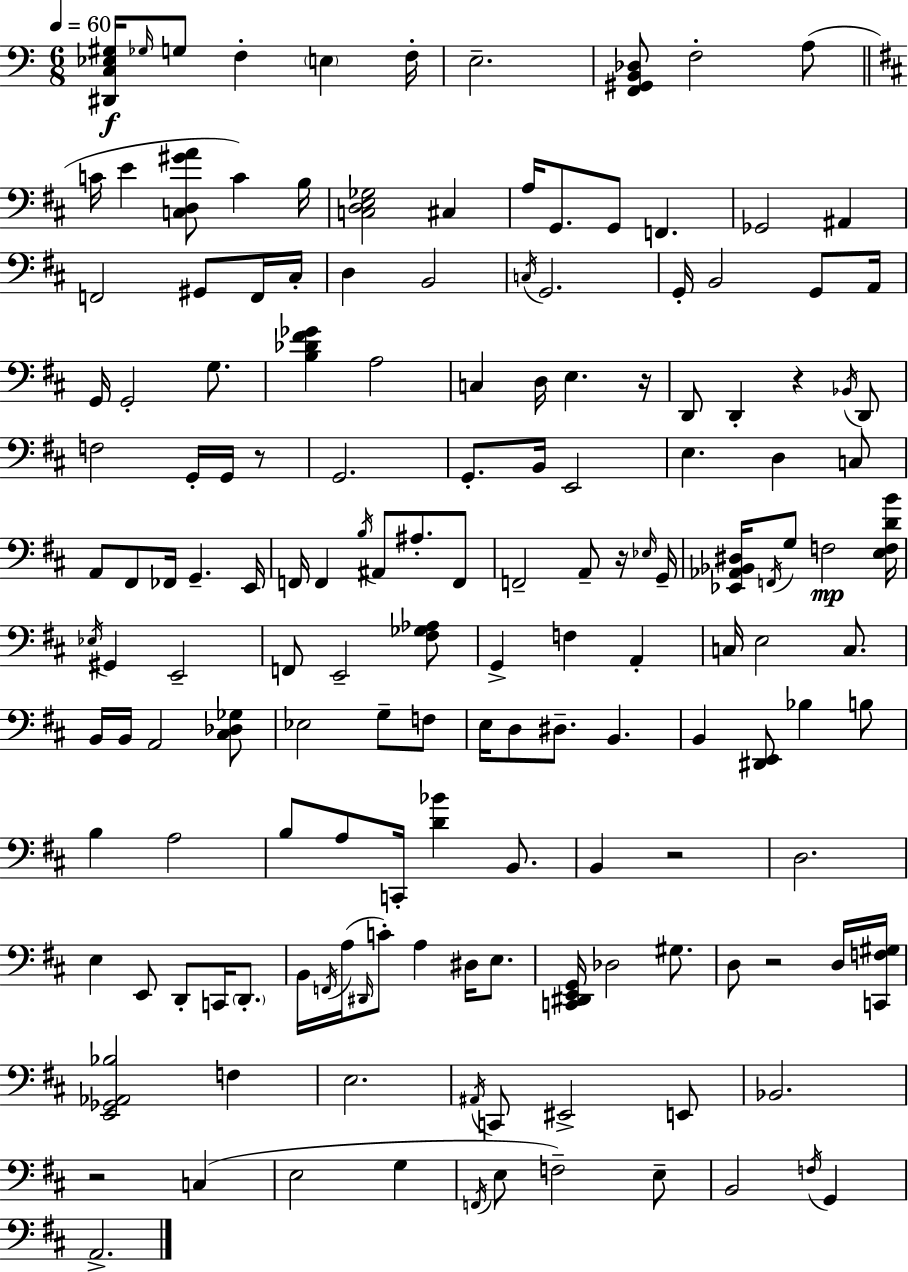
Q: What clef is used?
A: bass